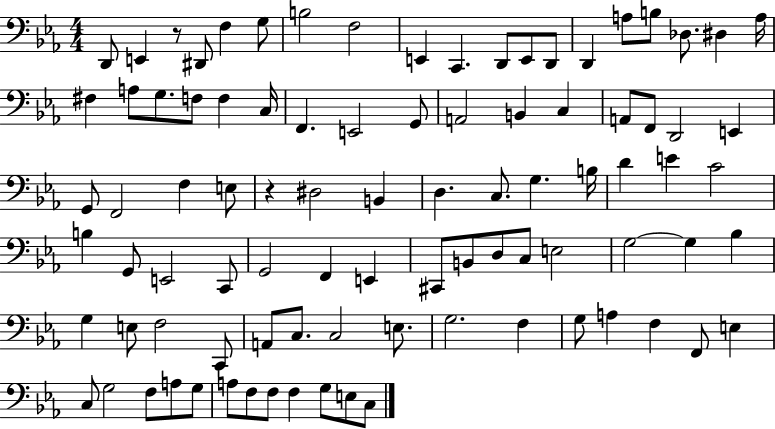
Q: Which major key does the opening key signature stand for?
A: Eb major